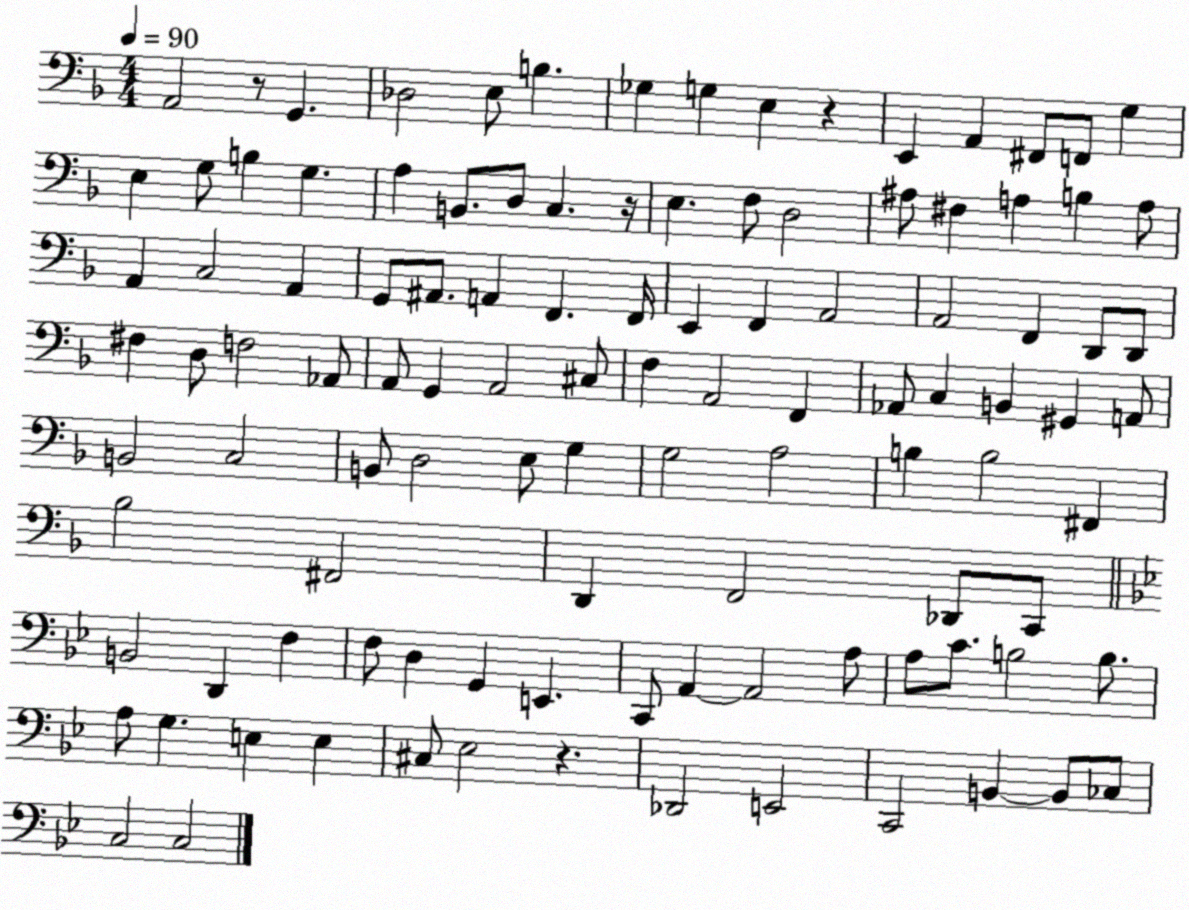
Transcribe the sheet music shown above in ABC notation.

X:1
T:
M:4/4
L:1/8
Q:1/4=90
K:F clef=bass
A,,4 z G,,3 | _D,4 E, =B,3 | _G,2 =G,2 E,2 z2 | E,,2 A,,2 ^F,, =F,, G,2 |
E,2 G, =B,2 G,3 | A,2 =B,,3/2 D, C,3 z/2 | E,3 F, D,4 | ^A, ^F,2 =A,2 =B,2 =A, |
A,,2 C,4 A,,2 | G,, ^A,,3/2 =A,,2 F,,3 F,,/2 | E,,2 F,,2 A,,4 | A,,4 F,,2 D,, D,, |
^F,2 D, =F,4 _A,, | A,, G,,2 A,,4 ^C, | F,2 A,,4 F,,2 | _A,, C,2 =B,,2 ^G,,2 =A,, |
=B,,4 C,4 | =B,, D,4 E, G,2 | G,4 A,4 | =B,2 =B,4 ^F,,2 |
B,4 ^F,,4 | D,,2 F,,4 _D,, C,, ||
K:Bb clef=bass
=B,,4 D,,2 F,2 | F, D,2 G,,2 =E,,3 | C,, A,,2- A,,4 A, | A, C3/2 =B,4 =B,3/2 |
A, G,3 =E,2 =E,2 | ^C, E,4 z3 | _D,,4 =E,,4 | C,,4 =B,,2- =B,, _C, |
C,4 C,4 |]